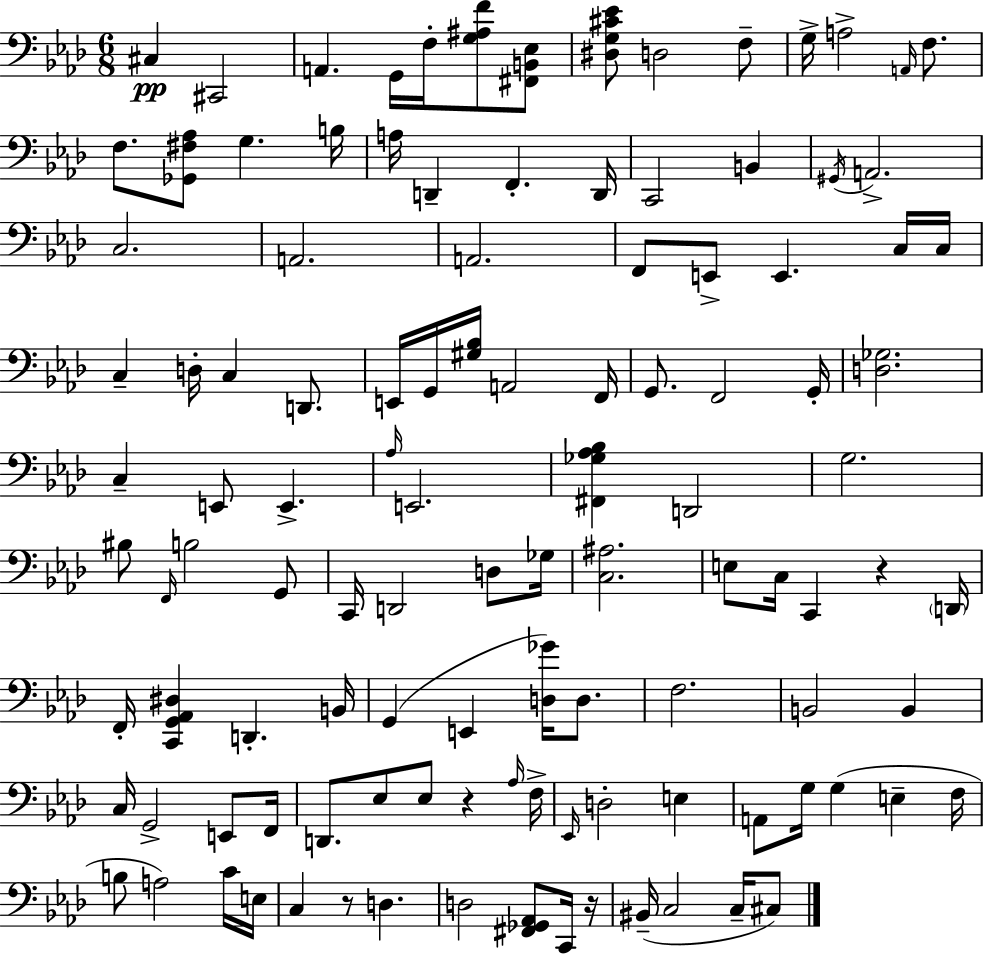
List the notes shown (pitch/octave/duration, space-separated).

C#3/q C#2/h A2/q. G2/s F3/s [G3,A#3,F4]/e [F#2,B2,Eb3]/e [D#3,G3,C#4,Eb4]/e D3/h F3/e G3/s A3/h {A2/s} F3/e. F3/e. [Gb2,F#3,Ab3]/e G3/q. B3/s A3/s D2/q F2/q. D2/s C2/h B2/q {G#2/s} A2/h. C3/h. A2/h. A2/h. F2/e E2/e E2/q. C3/s C3/s C3/q D3/s C3/q D2/e. E2/s G2/s [G#3,Bb3]/s A2/h F2/s G2/e. F2/h G2/s [D3,Gb3]/h. C3/q E2/e E2/q. {Ab3/s} E2/h. [F#2,Gb3,Ab3,Bb3]/q D2/h G3/h. B#3/e {F2/s} B3/h G2/e C2/s D2/h D3/e Gb3/s [C3,A#3]/h. E3/e C3/s C2/q R/q D2/s F2/s [C2,G2,Ab2,D#3]/q D2/q. B2/s G2/q E2/q [D3,Gb4]/s D3/e. F3/h. B2/h B2/q C3/s G2/h E2/e F2/s D2/e. Eb3/e Eb3/e R/q {Ab3/s} F3/s {Eb2/s} D3/h E3/q A2/e G3/s G3/q E3/q F3/s B3/e A3/h C4/s E3/s C3/q R/e D3/q. D3/h [F#2,Gb2,Ab2]/e C2/s R/s B#2/s C3/h C3/s C#3/e